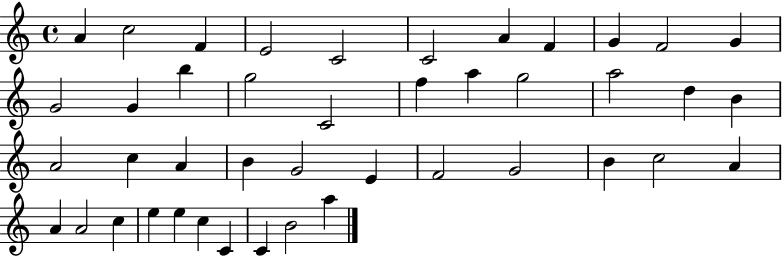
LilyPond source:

{
  \clef treble
  \time 4/4
  \defaultTimeSignature
  \key c \major
  a'4 c''2 f'4 | e'2 c'2 | c'2 a'4 f'4 | g'4 f'2 g'4 | \break g'2 g'4 b''4 | g''2 c'2 | f''4 a''4 g''2 | a''2 d''4 b'4 | \break a'2 c''4 a'4 | b'4 g'2 e'4 | f'2 g'2 | b'4 c''2 a'4 | \break a'4 a'2 c''4 | e''4 e''4 c''4 c'4 | c'4 b'2 a''4 | \bar "|."
}